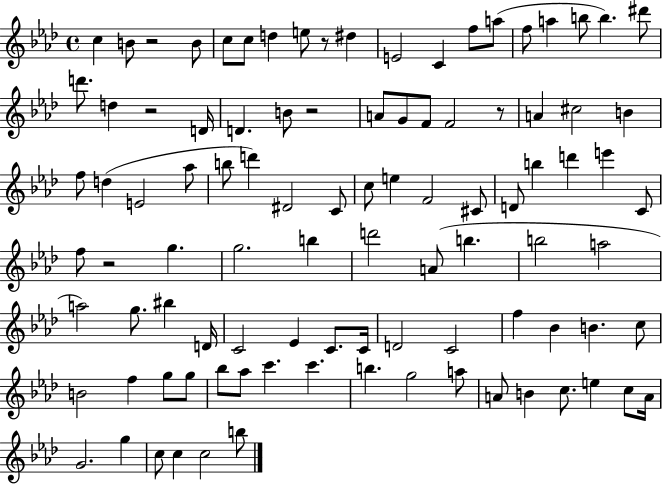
C5/q B4/e R/h B4/e C5/e C5/e D5/q E5/e R/e D#5/q E4/h C4/q F5/e A5/e F5/e A5/q B5/e B5/q. D#6/e D6/e. D5/q R/h D4/s D4/q. B4/e R/h A4/e G4/e F4/e F4/h R/e A4/q C#5/h B4/q F5/e D5/q E4/h Ab5/e B5/e D6/q D#4/h C4/e C5/e E5/q F4/h C#4/e D4/e B5/q D6/q E6/q C4/e F5/e R/h G5/q. G5/h. B5/q D6/h A4/e B5/q. B5/h A5/h A5/h G5/e. B#5/q D4/s C4/h Eb4/q C4/e. C4/s D4/h C4/h F5/q Bb4/q B4/q. C5/e B4/h F5/q G5/e G5/e Bb5/e Ab5/e C6/q. C6/q. B5/q. G5/h A5/e A4/e B4/q C5/e. E5/q C5/e A4/s G4/h. G5/q C5/e C5/q C5/h B5/e